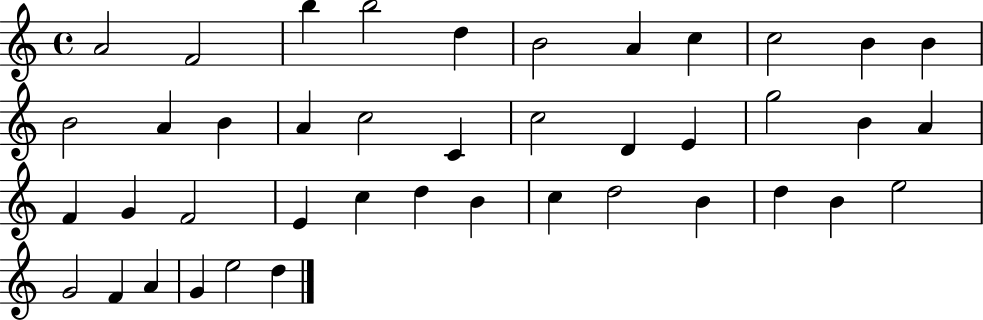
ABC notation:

X:1
T:
M:C
L:1/8
K:C
A4 F4 | b2 b4 d2 | B4 A2 c2 | c4 B2 B2 |
B4 A2 B2 | A2 c4 C2 | c4 D2 E2 | g4 B2 A2 |
F2 G2 F4 | E2 c2 d2 B2 | c2 d4 B2 | d2 B2 e4 |
G4 F2 A2 | G2 e4 d2 |]